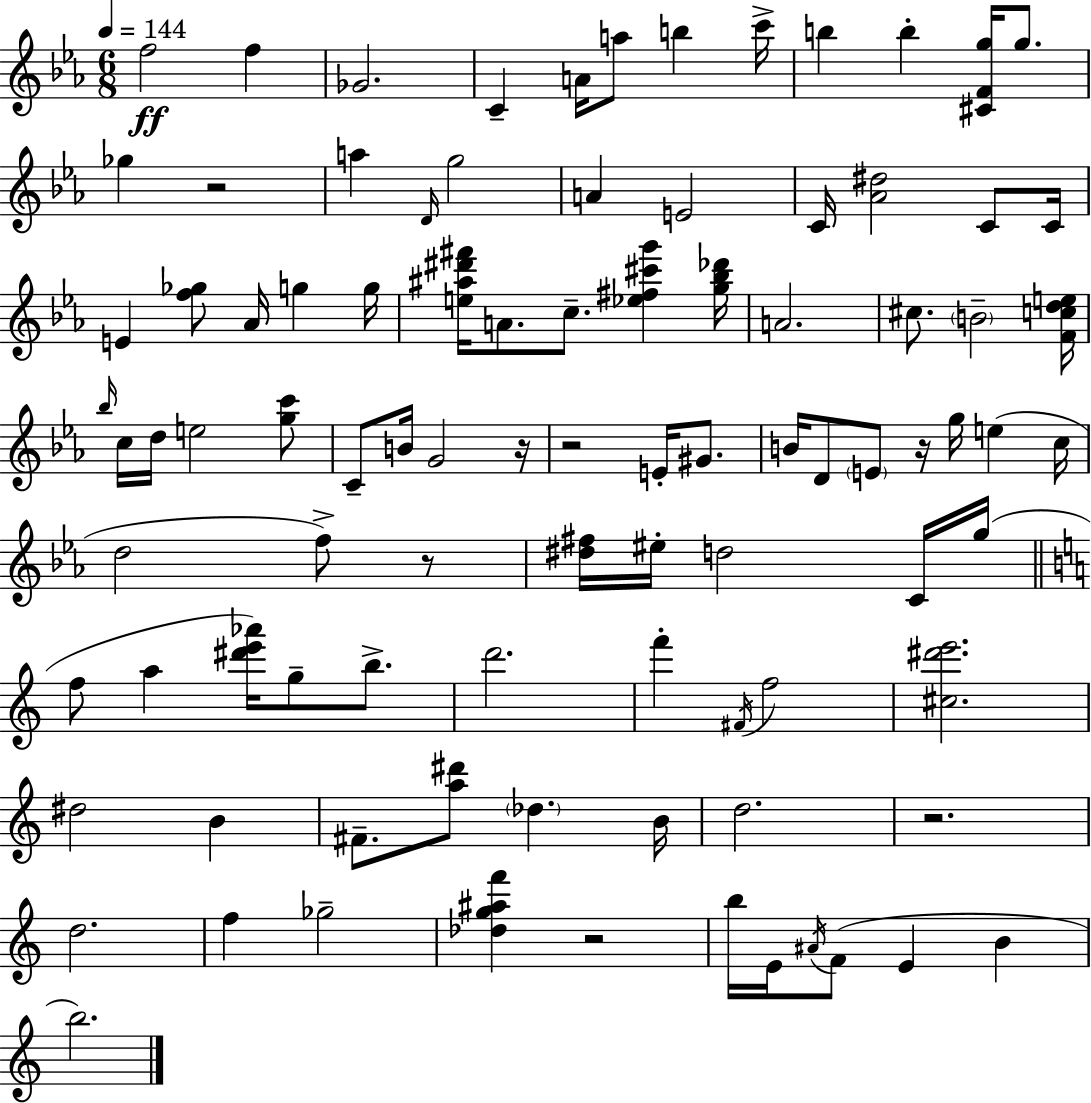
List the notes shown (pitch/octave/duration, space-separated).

F5/h F5/q Gb4/h. C4/q A4/s A5/e B5/q C6/s B5/q B5/q [C#4,F4,G5]/s G5/e. Gb5/q R/h A5/q {D4/s} G5/h A4/q E4/h C4/s [Ab4,D#5]/h C4/e C4/s E4/q [F5,Gb5]/e Ab4/s G5/q G5/s [E5,A#5,D#6,F#6]/s A4/e. C5/e. [Eb5,F#5,C#6,G6]/q [G5,Bb5,Db6]/s A4/h. C#5/e. B4/h [F4,C5,D5,E5]/s {Bb5/s} C5/s D5/s E5/h [G5,C6]/e C4/e B4/s G4/h R/s R/h E4/s G#4/e. B4/s D4/e E4/e R/s G5/s E5/q C5/s D5/h F5/e R/e [D#5,F#5]/s E#5/s D5/h C4/s G5/s F5/e A5/q [D#6,E6,Ab6]/s G5/e B5/e. D6/h. F6/q {F#4/s} F5/h [C#5,D#6,E6]/h. D#5/h B4/q F#4/e. [A5,D#6]/e Db5/q. B4/s D5/h. R/h. D5/h. F5/q Gb5/h [Db5,G5,A#5,F6]/q R/h B5/s E4/s {A#4/s} F4/e E4/q B4/q B5/h.